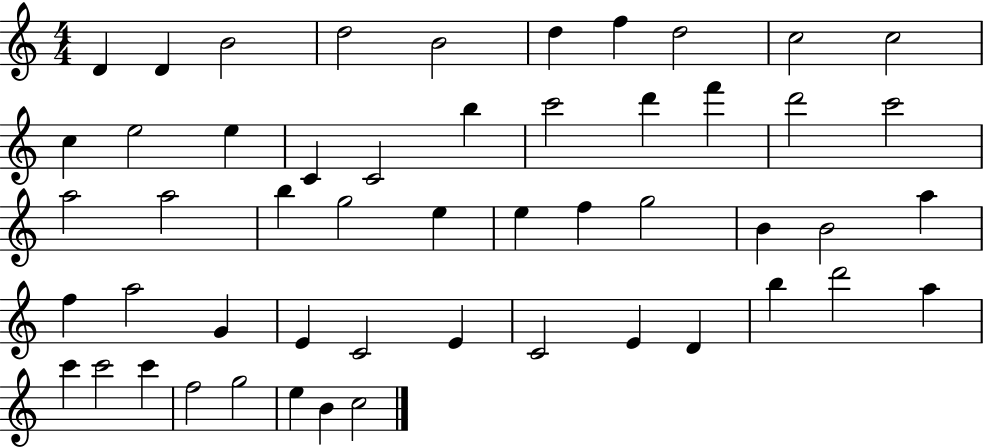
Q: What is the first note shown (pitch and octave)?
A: D4